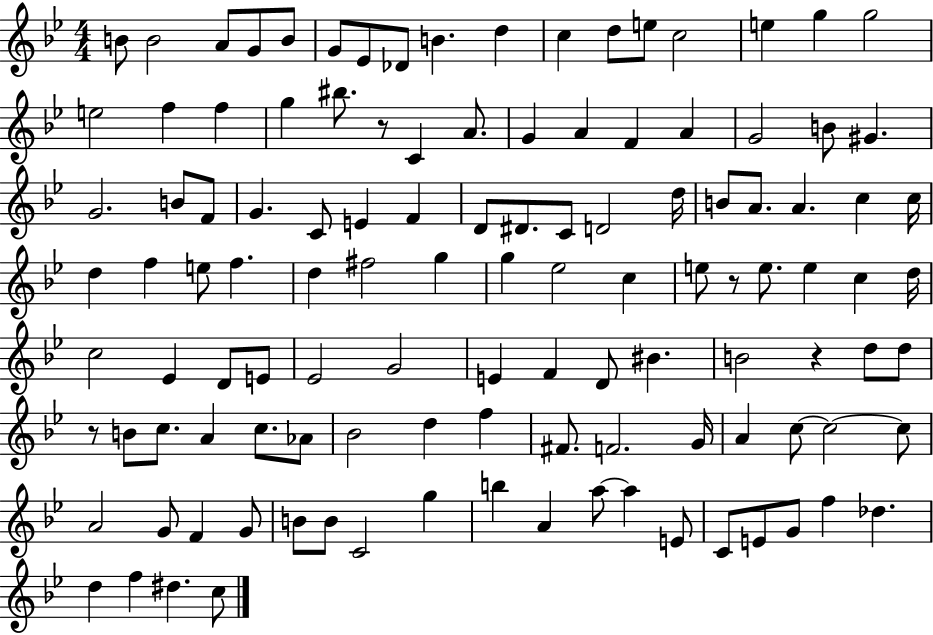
X:1
T:
M:4/4
L:1/8
K:Bb
=B =B4 A G =B | G E _D =B3 =d2 | c2 d =e c4 | =e2 g2 g4 |
=e4 f2 f2 | g2 ^b3/2 z C2 A3/2 | G2 A2 F2 A2 | G4 =B ^G3 |
G6 =B F | G3 C =E2 F2 | D ^D3/2 C =D4 =d/2 | =B A3/2 A3 c2 c/2 |
d2 f2 =e f3 | d2 ^f4 g2 | g2 e4 c2 | =e z =e3/2 =e2 c2 d/2 |
c4 E2 D =E | E4 G4 | =E2 F2 D ^B3 | =B4 z2 d d |
z =B c3/2 A2 c3/2 _A | B4 d2 f2 | ^F3/2 =F6 G/2 | A2 c- c4- c |
A4 G F2 G | =B =B C4 g2 | =b2 A2 a- a2 =E | C =E G f2 _d3 |
d2 f2 ^d3 c |]